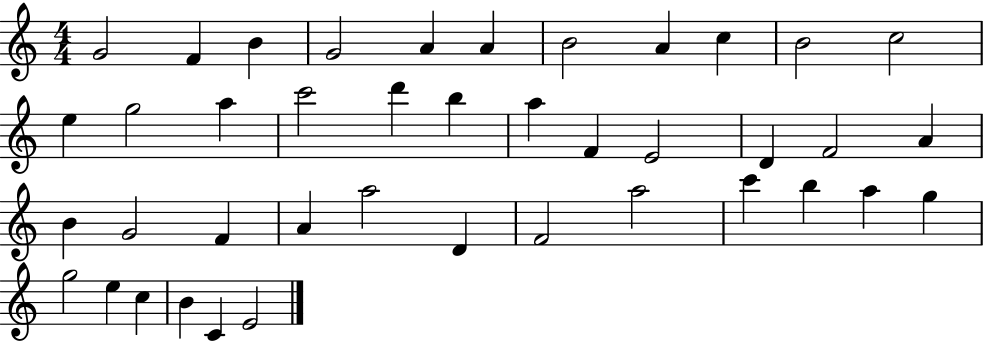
G4/h F4/q B4/q G4/h A4/q A4/q B4/h A4/q C5/q B4/h C5/h E5/q G5/h A5/q C6/h D6/q B5/q A5/q F4/q E4/h D4/q F4/h A4/q B4/q G4/h F4/q A4/q A5/h D4/q F4/h A5/h C6/q B5/q A5/q G5/q G5/h E5/q C5/q B4/q C4/q E4/h